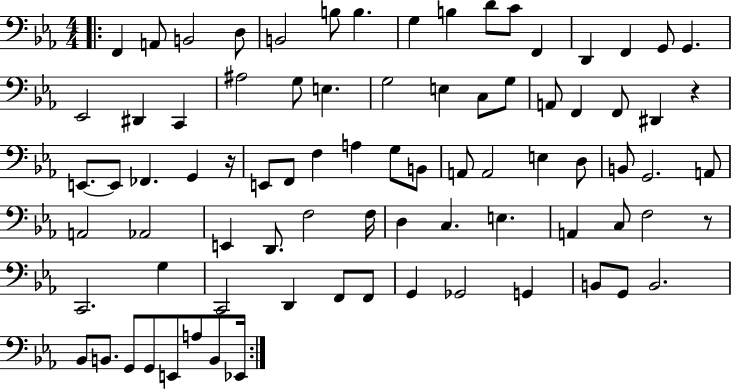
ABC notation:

X:1
T:
M:4/4
L:1/8
K:Eb clef=bass
|: F,,2 =A,, =B,,4 D, | =B,,4 =B, =B,3 | G,2 =B,2 D C F,,2 | D,,2 F,,2 G,, G,,3 |
E,,4 ^D,,2 C,,2 | ^A,4 G, =E,3 | G,4 =E,2 C, G, | =A,, F,,2 F,, ^D,,2 z2 |
=E,,3/2- =E,, _F,,3 G,,2 z/2 | =E,, F,, F,2 =A,2 G, =B,, | =A,, =A,,4 =E,2 D, | =B,, G,,6 =A,, |
=A,,4 _A,,4 | =E,,2 D,,3/2 F,4 F,/2 | D,2 C,3 =E,3 | =A,,2 C, F,4 z |
C,,6 G,2 | C,,4 D,,2 F,, F,, | G,,2 _G,,4 =G,,2 | =B,, G,, =B,,6 |
B,, =B,,3/2 G,, G,, =E,, =A, =B,, _E,,/2 :|